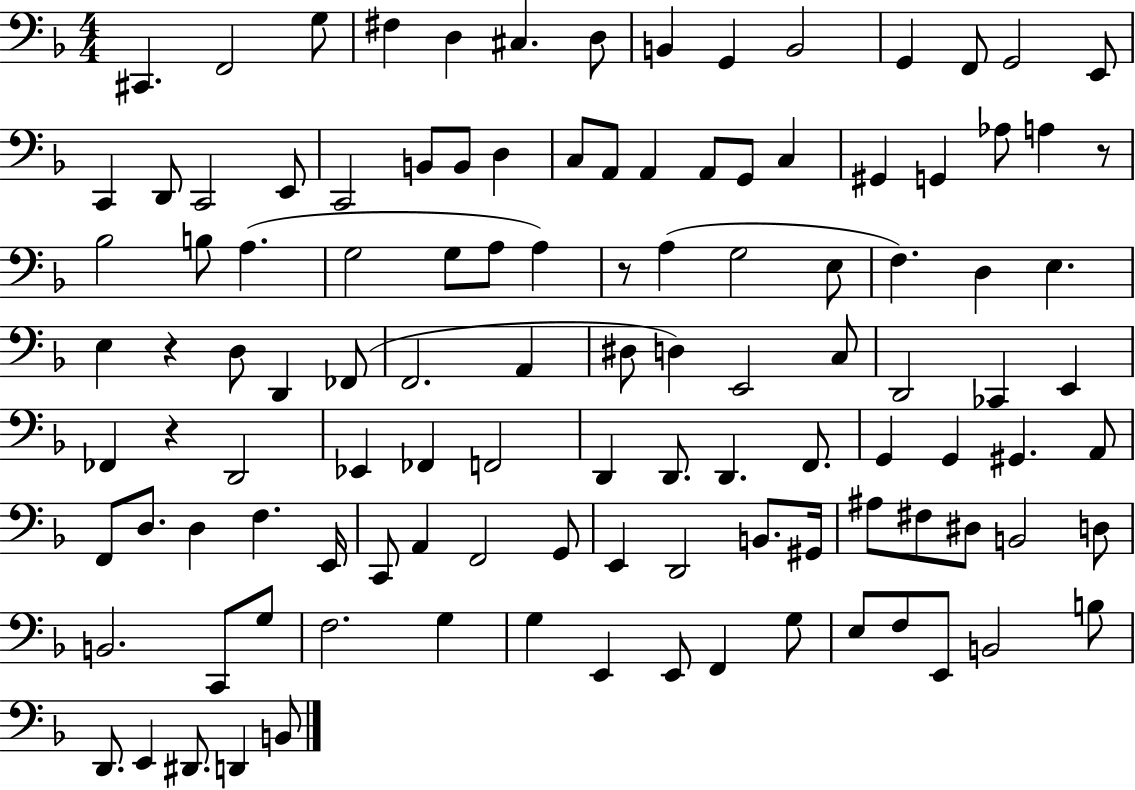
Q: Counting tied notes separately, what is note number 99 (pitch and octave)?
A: G3